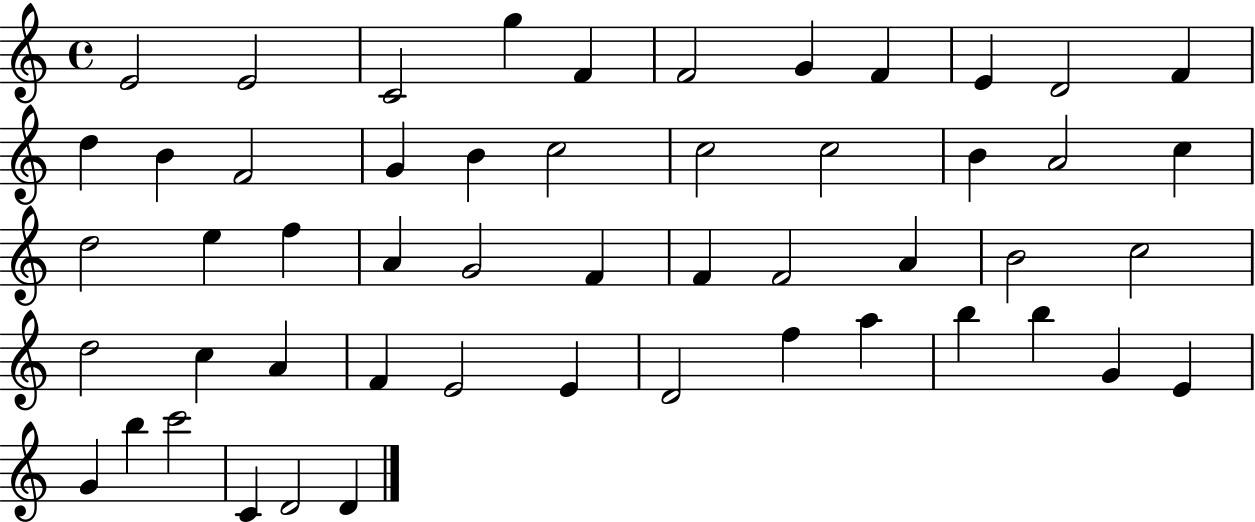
{
  \clef treble
  \time 4/4
  \defaultTimeSignature
  \key c \major
  e'2 e'2 | c'2 g''4 f'4 | f'2 g'4 f'4 | e'4 d'2 f'4 | \break d''4 b'4 f'2 | g'4 b'4 c''2 | c''2 c''2 | b'4 a'2 c''4 | \break d''2 e''4 f''4 | a'4 g'2 f'4 | f'4 f'2 a'4 | b'2 c''2 | \break d''2 c''4 a'4 | f'4 e'2 e'4 | d'2 f''4 a''4 | b''4 b''4 g'4 e'4 | \break g'4 b''4 c'''2 | c'4 d'2 d'4 | \bar "|."
}